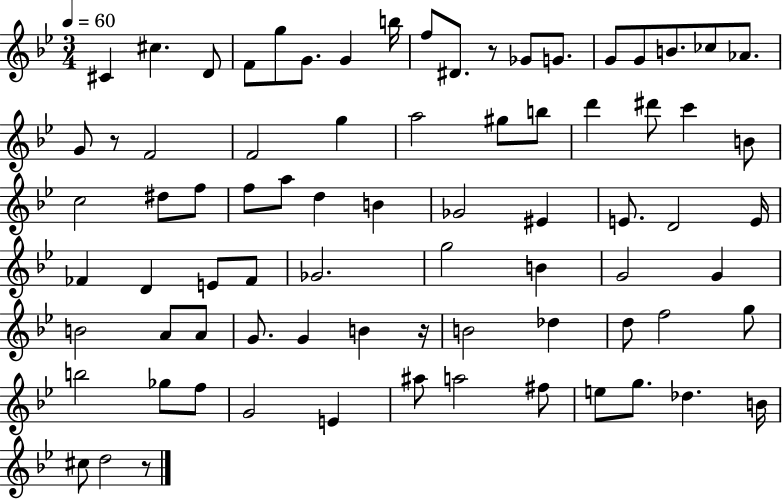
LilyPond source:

{
  \clef treble
  \numericTimeSignature
  \time 3/4
  \key bes \major
  \tempo 4 = 60
  cis'4 cis''4. d'8 | f'8 g''8 g'8. g'4 b''16 | f''8 dis'8. r8 ges'8 g'8. | g'8 g'8 b'8. ces''8 aes'8. | \break g'8 r8 f'2 | f'2 g''4 | a''2 gis''8 b''8 | d'''4 dis'''8 c'''4 b'8 | \break c''2 dis''8 f''8 | f''8 a''8 d''4 b'4 | ges'2 eis'4 | e'8. d'2 e'16 | \break fes'4 d'4 e'8 fes'8 | ges'2. | g''2 b'4 | g'2 g'4 | \break b'2 a'8 a'8 | g'8. g'4 b'4 r16 | b'2 des''4 | d''8 f''2 g''8 | \break b''2 ges''8 f''8 | g'2 e'4 | ais''8 a''2 fis''8 | e''8 g''8. des''4. b'16 | \break cis''8 d''2 r8 | \bar "|."
}